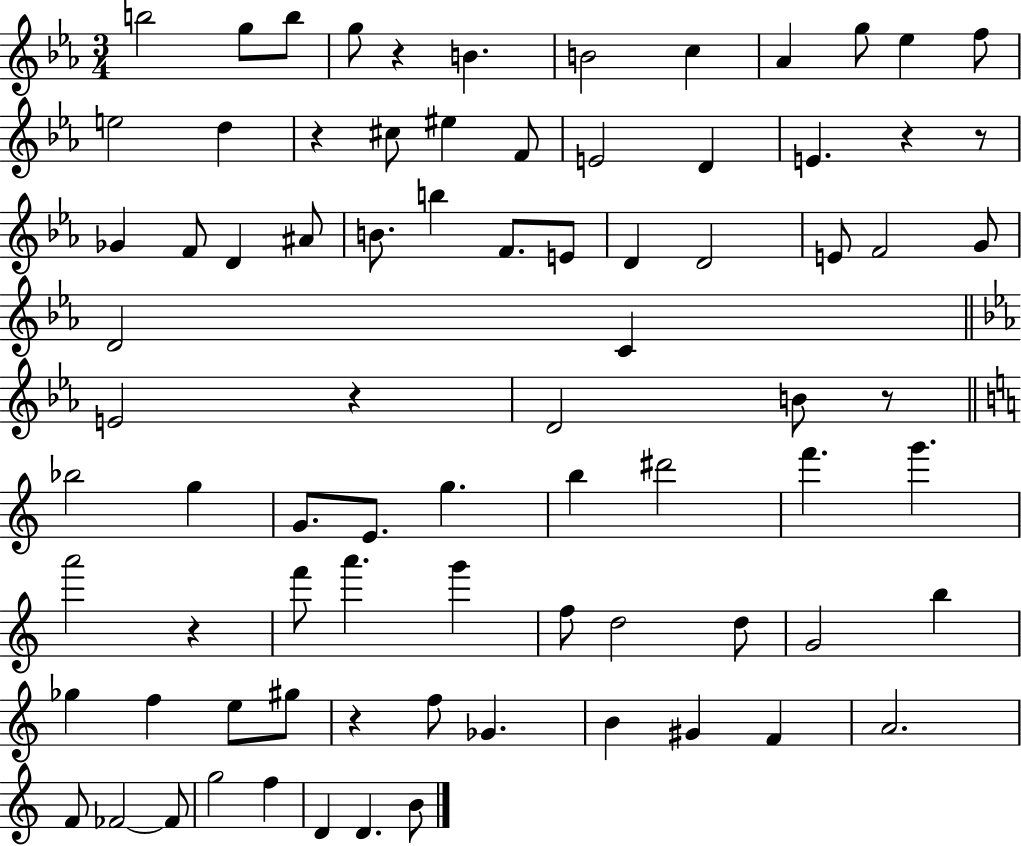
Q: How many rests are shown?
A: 8